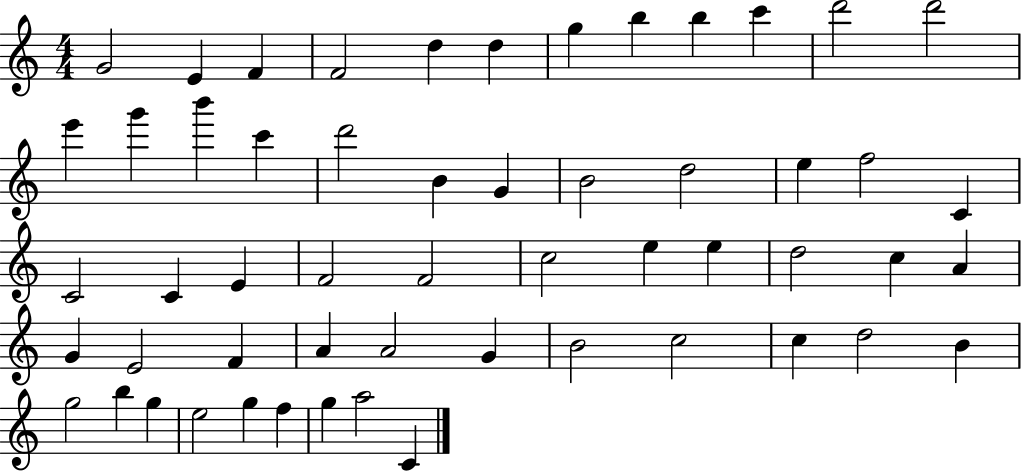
{
  \clef treble
  \numericTimeSignature
  \time 4/4
  \key c \major
  g'2 e'4 f'4 | f'2 d''4 d''4 | g''4 b''4 b''4 c'''4 | d'''2 d'''2 | \break e'''4 g'''4 b'''4 c'''4 | d'''2 b'4 g'4 | b'2 d''2 | e''4 f''2 c'4 | \break c'2 c'4 e'4 | f'2 f'2 | c''2 e''4 e''4 | d''2 c''4 a'4 | \break g'4 e'2 f'4 | a'4 a'2 g'4 | b'2 c''2 | c''4 d''2 b'4 | \break g''2 b''4 g''4 | e''2 g''4 f''4 | g''4 a''2 c'4 | \bar "|."
}